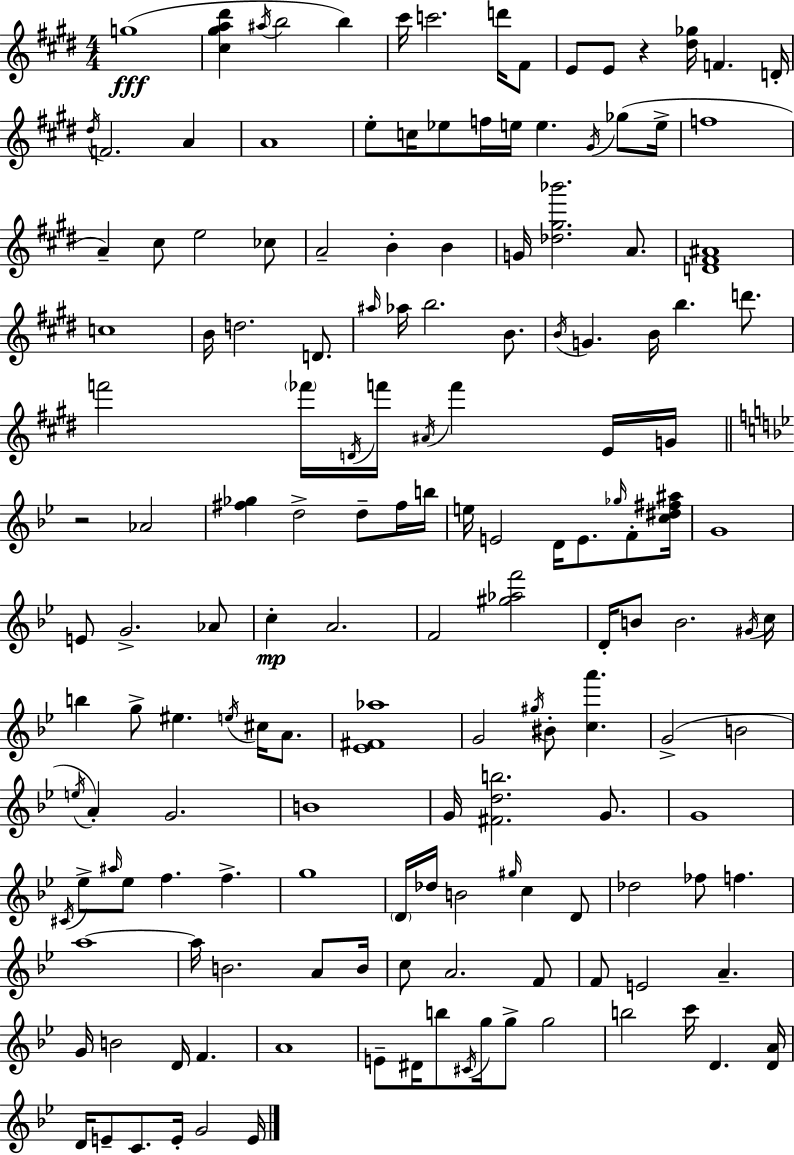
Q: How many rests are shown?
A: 2